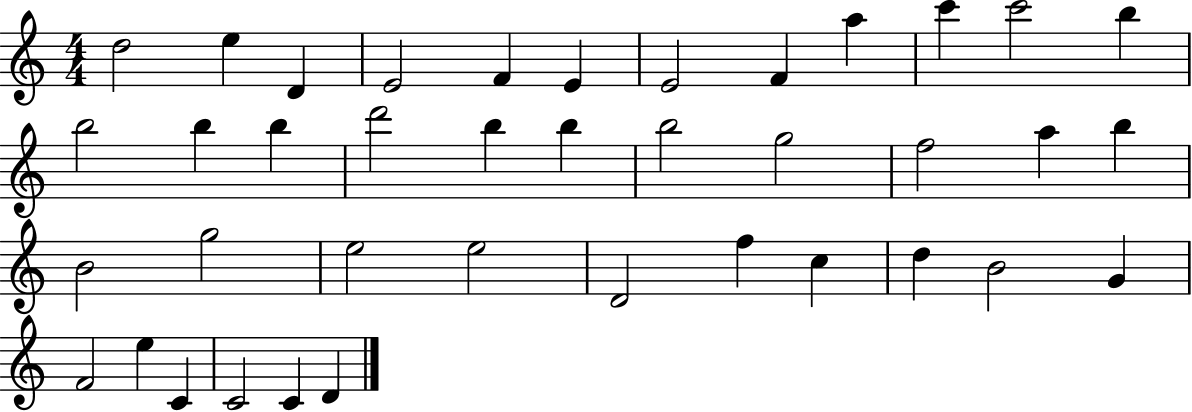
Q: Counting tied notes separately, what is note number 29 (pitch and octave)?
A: F5